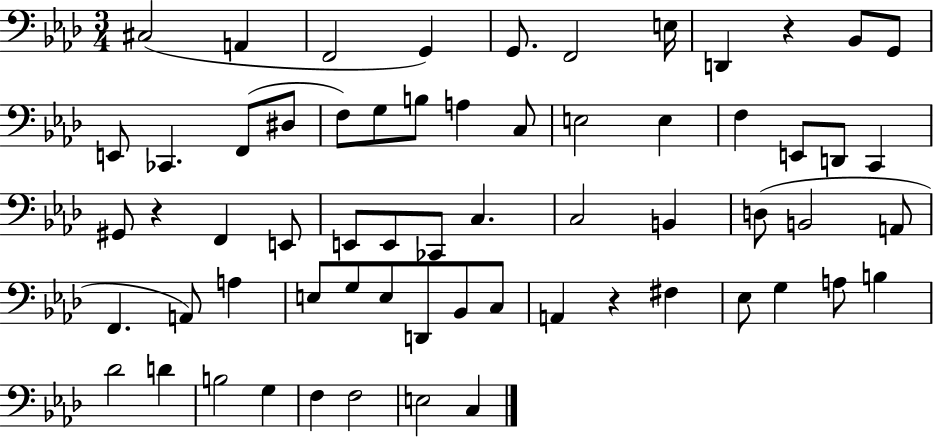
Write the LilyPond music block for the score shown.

{
  \clef bass
  \numericTimeSignature
  \time 3/4
  \key aes \major
  cis2( a,4 | f,2 g,4) | g,8. f,2 e16 | d,4 r4 bes,8 g,8 | \break e,8 ces,4. f,8( dis8 | f8) g8 b8 a4 c8 | e2 e4 | f4 e,8 d,8 c,4 | \break gis,8 r4 f,4 e,8 | e,8 e,8 ces,8 c4. | c2 b,4 | d8( b,2 a,8 | \break f,4. a,8) a4 | e8 g8 e8 d,8 bes,8 c8 | a,4 r4 fis4 | ees8 g4 a8 b4 | \break des'2 d'4 | b2 g4 | f4 f2 | e2 c4 | \break \bar "|."
}